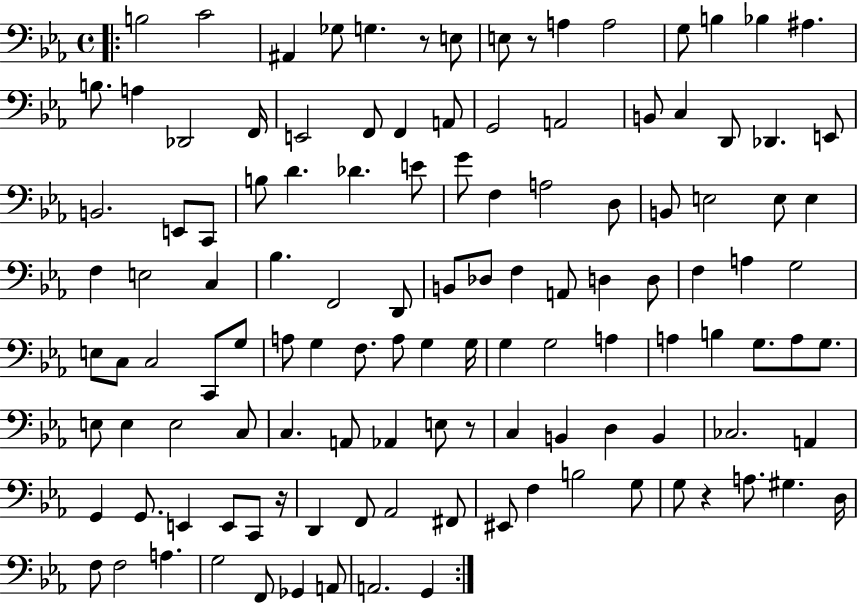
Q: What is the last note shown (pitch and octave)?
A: G2